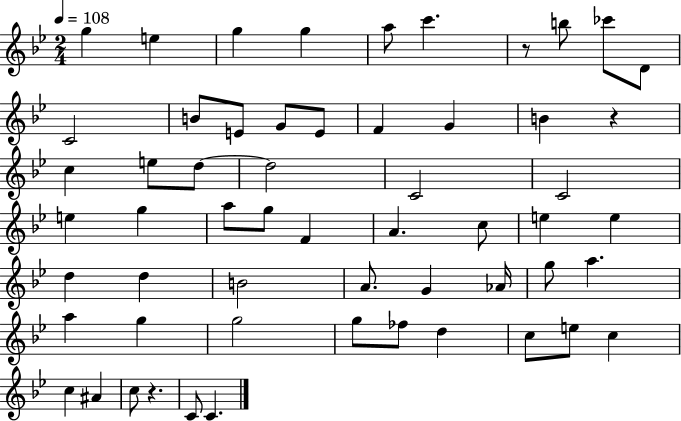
X:1
T:
M:2/4
L:1/8
Q:1/4=108
K:Bb
g2 =e2 | g2 g2 | a c'3 | z =b _c' D |
C4 | =B =E G =E | F2 G2 | =B2 z2 |
c2 =e d- | d4 | C4 | C4 |
=e2 g2 | a g F2 | A3 c | =e2 =e2 |
d2 d2 | =B4 | A3/2 G2 _A/2 | g a3 |
a2 g2 | g4 | g _f d2 | c =e c2 |
c2 ^A2 | c z3 | C C3 |]